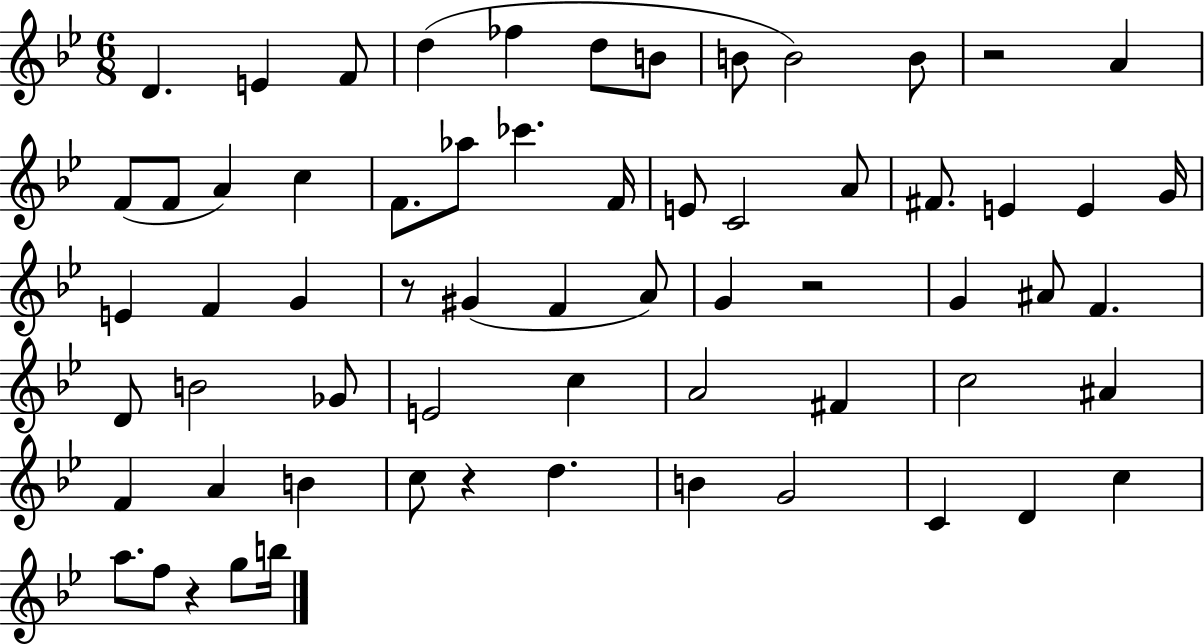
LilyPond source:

{
  \clef treble
  \numericTimeSignature
  \time 6/8
  \key bes \major
  d'4. e'4 f'8 | d''4( fes''4 d''8 b'8 | b'8 b'2) b'8 | r2 a'4 | \break f'8( f'8 a'4) c''4 | f'8. aes''8 ces'''4. f'16 | e'8 c'2 a'8 | fis'8. e'4 e'4 g'16 | \break e'4 f'4 g'4 | r8 gis'4( f'4 a'8) | g'4 r2 | g'4 ais'8 f'4. | \break d'8 b'2 ges'8 | e'2 c''4 | a'2 fis'4 | c''2 ais'4 | \break f'4 a'4 b'4 | c''8 r4 d''4. | b'4 g'2 | c'4 d'4 c''4 | \break a''8. f''8 r4 g''8 b''16 | \bar "|."
}